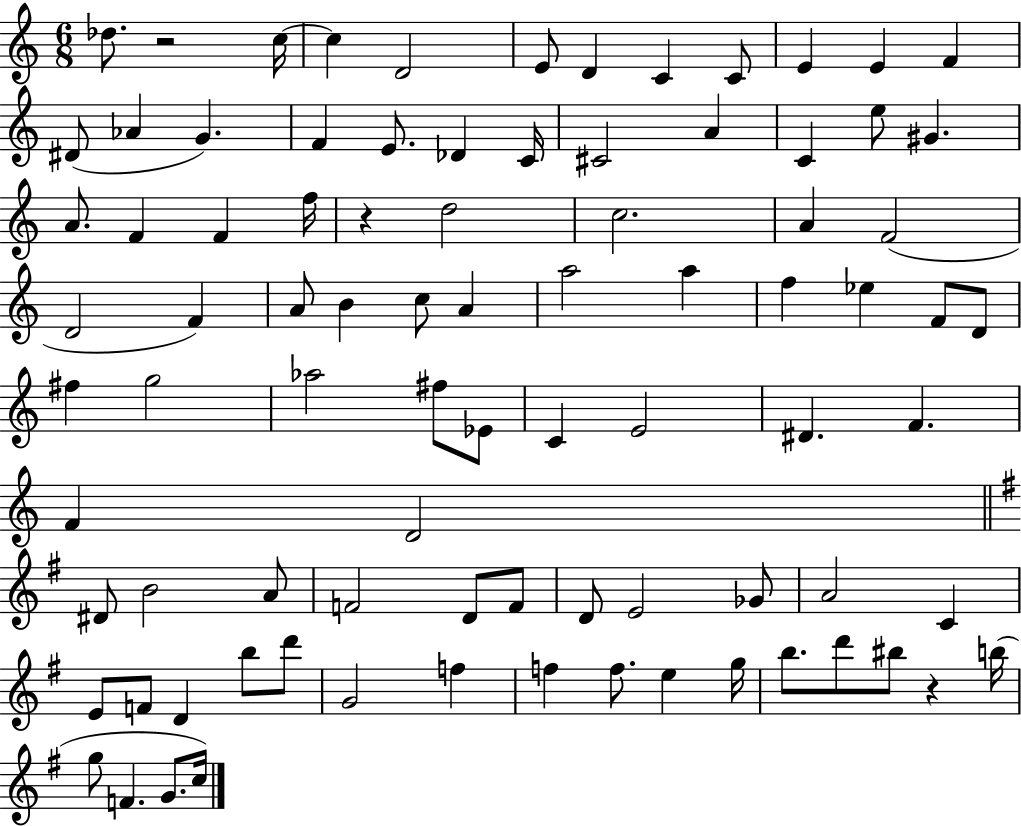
Db5/e. R/h C5/s C5/q D4/h E4/e D4/q C4/q C4/e E4/q E4/q F4/q D#4/e Ab4/q G4/q. F4/q E4/e. Db4/q C4/s C#4/h A4/q C4/q E5/e G#4/q. A4/e. F4/q F4/q F5/s R/q D5/h C5/h. A4/q F4/h D4/h F4/q A4/e B4/q C5/e A4/q A5/h A5/q F5/q Eb5/q F4/e D4/e F#5/q G5/h Ab5/h F#5/e Eb4/e C4/q E4/h D#4/q. F4/q. F4/q D4/h D#4/e B4/h A4/e F4/h D4/e F4/e D4/e E4/h Gb4/e A4/h C4/q E4/e F4/e D4/q B5/e D6/e G4/h F5/q F5/q F5/e. E5/q G5/s B5/e. D6/e B#5/e R/q B5/s G5/e F4/q. G4/e. C5/s